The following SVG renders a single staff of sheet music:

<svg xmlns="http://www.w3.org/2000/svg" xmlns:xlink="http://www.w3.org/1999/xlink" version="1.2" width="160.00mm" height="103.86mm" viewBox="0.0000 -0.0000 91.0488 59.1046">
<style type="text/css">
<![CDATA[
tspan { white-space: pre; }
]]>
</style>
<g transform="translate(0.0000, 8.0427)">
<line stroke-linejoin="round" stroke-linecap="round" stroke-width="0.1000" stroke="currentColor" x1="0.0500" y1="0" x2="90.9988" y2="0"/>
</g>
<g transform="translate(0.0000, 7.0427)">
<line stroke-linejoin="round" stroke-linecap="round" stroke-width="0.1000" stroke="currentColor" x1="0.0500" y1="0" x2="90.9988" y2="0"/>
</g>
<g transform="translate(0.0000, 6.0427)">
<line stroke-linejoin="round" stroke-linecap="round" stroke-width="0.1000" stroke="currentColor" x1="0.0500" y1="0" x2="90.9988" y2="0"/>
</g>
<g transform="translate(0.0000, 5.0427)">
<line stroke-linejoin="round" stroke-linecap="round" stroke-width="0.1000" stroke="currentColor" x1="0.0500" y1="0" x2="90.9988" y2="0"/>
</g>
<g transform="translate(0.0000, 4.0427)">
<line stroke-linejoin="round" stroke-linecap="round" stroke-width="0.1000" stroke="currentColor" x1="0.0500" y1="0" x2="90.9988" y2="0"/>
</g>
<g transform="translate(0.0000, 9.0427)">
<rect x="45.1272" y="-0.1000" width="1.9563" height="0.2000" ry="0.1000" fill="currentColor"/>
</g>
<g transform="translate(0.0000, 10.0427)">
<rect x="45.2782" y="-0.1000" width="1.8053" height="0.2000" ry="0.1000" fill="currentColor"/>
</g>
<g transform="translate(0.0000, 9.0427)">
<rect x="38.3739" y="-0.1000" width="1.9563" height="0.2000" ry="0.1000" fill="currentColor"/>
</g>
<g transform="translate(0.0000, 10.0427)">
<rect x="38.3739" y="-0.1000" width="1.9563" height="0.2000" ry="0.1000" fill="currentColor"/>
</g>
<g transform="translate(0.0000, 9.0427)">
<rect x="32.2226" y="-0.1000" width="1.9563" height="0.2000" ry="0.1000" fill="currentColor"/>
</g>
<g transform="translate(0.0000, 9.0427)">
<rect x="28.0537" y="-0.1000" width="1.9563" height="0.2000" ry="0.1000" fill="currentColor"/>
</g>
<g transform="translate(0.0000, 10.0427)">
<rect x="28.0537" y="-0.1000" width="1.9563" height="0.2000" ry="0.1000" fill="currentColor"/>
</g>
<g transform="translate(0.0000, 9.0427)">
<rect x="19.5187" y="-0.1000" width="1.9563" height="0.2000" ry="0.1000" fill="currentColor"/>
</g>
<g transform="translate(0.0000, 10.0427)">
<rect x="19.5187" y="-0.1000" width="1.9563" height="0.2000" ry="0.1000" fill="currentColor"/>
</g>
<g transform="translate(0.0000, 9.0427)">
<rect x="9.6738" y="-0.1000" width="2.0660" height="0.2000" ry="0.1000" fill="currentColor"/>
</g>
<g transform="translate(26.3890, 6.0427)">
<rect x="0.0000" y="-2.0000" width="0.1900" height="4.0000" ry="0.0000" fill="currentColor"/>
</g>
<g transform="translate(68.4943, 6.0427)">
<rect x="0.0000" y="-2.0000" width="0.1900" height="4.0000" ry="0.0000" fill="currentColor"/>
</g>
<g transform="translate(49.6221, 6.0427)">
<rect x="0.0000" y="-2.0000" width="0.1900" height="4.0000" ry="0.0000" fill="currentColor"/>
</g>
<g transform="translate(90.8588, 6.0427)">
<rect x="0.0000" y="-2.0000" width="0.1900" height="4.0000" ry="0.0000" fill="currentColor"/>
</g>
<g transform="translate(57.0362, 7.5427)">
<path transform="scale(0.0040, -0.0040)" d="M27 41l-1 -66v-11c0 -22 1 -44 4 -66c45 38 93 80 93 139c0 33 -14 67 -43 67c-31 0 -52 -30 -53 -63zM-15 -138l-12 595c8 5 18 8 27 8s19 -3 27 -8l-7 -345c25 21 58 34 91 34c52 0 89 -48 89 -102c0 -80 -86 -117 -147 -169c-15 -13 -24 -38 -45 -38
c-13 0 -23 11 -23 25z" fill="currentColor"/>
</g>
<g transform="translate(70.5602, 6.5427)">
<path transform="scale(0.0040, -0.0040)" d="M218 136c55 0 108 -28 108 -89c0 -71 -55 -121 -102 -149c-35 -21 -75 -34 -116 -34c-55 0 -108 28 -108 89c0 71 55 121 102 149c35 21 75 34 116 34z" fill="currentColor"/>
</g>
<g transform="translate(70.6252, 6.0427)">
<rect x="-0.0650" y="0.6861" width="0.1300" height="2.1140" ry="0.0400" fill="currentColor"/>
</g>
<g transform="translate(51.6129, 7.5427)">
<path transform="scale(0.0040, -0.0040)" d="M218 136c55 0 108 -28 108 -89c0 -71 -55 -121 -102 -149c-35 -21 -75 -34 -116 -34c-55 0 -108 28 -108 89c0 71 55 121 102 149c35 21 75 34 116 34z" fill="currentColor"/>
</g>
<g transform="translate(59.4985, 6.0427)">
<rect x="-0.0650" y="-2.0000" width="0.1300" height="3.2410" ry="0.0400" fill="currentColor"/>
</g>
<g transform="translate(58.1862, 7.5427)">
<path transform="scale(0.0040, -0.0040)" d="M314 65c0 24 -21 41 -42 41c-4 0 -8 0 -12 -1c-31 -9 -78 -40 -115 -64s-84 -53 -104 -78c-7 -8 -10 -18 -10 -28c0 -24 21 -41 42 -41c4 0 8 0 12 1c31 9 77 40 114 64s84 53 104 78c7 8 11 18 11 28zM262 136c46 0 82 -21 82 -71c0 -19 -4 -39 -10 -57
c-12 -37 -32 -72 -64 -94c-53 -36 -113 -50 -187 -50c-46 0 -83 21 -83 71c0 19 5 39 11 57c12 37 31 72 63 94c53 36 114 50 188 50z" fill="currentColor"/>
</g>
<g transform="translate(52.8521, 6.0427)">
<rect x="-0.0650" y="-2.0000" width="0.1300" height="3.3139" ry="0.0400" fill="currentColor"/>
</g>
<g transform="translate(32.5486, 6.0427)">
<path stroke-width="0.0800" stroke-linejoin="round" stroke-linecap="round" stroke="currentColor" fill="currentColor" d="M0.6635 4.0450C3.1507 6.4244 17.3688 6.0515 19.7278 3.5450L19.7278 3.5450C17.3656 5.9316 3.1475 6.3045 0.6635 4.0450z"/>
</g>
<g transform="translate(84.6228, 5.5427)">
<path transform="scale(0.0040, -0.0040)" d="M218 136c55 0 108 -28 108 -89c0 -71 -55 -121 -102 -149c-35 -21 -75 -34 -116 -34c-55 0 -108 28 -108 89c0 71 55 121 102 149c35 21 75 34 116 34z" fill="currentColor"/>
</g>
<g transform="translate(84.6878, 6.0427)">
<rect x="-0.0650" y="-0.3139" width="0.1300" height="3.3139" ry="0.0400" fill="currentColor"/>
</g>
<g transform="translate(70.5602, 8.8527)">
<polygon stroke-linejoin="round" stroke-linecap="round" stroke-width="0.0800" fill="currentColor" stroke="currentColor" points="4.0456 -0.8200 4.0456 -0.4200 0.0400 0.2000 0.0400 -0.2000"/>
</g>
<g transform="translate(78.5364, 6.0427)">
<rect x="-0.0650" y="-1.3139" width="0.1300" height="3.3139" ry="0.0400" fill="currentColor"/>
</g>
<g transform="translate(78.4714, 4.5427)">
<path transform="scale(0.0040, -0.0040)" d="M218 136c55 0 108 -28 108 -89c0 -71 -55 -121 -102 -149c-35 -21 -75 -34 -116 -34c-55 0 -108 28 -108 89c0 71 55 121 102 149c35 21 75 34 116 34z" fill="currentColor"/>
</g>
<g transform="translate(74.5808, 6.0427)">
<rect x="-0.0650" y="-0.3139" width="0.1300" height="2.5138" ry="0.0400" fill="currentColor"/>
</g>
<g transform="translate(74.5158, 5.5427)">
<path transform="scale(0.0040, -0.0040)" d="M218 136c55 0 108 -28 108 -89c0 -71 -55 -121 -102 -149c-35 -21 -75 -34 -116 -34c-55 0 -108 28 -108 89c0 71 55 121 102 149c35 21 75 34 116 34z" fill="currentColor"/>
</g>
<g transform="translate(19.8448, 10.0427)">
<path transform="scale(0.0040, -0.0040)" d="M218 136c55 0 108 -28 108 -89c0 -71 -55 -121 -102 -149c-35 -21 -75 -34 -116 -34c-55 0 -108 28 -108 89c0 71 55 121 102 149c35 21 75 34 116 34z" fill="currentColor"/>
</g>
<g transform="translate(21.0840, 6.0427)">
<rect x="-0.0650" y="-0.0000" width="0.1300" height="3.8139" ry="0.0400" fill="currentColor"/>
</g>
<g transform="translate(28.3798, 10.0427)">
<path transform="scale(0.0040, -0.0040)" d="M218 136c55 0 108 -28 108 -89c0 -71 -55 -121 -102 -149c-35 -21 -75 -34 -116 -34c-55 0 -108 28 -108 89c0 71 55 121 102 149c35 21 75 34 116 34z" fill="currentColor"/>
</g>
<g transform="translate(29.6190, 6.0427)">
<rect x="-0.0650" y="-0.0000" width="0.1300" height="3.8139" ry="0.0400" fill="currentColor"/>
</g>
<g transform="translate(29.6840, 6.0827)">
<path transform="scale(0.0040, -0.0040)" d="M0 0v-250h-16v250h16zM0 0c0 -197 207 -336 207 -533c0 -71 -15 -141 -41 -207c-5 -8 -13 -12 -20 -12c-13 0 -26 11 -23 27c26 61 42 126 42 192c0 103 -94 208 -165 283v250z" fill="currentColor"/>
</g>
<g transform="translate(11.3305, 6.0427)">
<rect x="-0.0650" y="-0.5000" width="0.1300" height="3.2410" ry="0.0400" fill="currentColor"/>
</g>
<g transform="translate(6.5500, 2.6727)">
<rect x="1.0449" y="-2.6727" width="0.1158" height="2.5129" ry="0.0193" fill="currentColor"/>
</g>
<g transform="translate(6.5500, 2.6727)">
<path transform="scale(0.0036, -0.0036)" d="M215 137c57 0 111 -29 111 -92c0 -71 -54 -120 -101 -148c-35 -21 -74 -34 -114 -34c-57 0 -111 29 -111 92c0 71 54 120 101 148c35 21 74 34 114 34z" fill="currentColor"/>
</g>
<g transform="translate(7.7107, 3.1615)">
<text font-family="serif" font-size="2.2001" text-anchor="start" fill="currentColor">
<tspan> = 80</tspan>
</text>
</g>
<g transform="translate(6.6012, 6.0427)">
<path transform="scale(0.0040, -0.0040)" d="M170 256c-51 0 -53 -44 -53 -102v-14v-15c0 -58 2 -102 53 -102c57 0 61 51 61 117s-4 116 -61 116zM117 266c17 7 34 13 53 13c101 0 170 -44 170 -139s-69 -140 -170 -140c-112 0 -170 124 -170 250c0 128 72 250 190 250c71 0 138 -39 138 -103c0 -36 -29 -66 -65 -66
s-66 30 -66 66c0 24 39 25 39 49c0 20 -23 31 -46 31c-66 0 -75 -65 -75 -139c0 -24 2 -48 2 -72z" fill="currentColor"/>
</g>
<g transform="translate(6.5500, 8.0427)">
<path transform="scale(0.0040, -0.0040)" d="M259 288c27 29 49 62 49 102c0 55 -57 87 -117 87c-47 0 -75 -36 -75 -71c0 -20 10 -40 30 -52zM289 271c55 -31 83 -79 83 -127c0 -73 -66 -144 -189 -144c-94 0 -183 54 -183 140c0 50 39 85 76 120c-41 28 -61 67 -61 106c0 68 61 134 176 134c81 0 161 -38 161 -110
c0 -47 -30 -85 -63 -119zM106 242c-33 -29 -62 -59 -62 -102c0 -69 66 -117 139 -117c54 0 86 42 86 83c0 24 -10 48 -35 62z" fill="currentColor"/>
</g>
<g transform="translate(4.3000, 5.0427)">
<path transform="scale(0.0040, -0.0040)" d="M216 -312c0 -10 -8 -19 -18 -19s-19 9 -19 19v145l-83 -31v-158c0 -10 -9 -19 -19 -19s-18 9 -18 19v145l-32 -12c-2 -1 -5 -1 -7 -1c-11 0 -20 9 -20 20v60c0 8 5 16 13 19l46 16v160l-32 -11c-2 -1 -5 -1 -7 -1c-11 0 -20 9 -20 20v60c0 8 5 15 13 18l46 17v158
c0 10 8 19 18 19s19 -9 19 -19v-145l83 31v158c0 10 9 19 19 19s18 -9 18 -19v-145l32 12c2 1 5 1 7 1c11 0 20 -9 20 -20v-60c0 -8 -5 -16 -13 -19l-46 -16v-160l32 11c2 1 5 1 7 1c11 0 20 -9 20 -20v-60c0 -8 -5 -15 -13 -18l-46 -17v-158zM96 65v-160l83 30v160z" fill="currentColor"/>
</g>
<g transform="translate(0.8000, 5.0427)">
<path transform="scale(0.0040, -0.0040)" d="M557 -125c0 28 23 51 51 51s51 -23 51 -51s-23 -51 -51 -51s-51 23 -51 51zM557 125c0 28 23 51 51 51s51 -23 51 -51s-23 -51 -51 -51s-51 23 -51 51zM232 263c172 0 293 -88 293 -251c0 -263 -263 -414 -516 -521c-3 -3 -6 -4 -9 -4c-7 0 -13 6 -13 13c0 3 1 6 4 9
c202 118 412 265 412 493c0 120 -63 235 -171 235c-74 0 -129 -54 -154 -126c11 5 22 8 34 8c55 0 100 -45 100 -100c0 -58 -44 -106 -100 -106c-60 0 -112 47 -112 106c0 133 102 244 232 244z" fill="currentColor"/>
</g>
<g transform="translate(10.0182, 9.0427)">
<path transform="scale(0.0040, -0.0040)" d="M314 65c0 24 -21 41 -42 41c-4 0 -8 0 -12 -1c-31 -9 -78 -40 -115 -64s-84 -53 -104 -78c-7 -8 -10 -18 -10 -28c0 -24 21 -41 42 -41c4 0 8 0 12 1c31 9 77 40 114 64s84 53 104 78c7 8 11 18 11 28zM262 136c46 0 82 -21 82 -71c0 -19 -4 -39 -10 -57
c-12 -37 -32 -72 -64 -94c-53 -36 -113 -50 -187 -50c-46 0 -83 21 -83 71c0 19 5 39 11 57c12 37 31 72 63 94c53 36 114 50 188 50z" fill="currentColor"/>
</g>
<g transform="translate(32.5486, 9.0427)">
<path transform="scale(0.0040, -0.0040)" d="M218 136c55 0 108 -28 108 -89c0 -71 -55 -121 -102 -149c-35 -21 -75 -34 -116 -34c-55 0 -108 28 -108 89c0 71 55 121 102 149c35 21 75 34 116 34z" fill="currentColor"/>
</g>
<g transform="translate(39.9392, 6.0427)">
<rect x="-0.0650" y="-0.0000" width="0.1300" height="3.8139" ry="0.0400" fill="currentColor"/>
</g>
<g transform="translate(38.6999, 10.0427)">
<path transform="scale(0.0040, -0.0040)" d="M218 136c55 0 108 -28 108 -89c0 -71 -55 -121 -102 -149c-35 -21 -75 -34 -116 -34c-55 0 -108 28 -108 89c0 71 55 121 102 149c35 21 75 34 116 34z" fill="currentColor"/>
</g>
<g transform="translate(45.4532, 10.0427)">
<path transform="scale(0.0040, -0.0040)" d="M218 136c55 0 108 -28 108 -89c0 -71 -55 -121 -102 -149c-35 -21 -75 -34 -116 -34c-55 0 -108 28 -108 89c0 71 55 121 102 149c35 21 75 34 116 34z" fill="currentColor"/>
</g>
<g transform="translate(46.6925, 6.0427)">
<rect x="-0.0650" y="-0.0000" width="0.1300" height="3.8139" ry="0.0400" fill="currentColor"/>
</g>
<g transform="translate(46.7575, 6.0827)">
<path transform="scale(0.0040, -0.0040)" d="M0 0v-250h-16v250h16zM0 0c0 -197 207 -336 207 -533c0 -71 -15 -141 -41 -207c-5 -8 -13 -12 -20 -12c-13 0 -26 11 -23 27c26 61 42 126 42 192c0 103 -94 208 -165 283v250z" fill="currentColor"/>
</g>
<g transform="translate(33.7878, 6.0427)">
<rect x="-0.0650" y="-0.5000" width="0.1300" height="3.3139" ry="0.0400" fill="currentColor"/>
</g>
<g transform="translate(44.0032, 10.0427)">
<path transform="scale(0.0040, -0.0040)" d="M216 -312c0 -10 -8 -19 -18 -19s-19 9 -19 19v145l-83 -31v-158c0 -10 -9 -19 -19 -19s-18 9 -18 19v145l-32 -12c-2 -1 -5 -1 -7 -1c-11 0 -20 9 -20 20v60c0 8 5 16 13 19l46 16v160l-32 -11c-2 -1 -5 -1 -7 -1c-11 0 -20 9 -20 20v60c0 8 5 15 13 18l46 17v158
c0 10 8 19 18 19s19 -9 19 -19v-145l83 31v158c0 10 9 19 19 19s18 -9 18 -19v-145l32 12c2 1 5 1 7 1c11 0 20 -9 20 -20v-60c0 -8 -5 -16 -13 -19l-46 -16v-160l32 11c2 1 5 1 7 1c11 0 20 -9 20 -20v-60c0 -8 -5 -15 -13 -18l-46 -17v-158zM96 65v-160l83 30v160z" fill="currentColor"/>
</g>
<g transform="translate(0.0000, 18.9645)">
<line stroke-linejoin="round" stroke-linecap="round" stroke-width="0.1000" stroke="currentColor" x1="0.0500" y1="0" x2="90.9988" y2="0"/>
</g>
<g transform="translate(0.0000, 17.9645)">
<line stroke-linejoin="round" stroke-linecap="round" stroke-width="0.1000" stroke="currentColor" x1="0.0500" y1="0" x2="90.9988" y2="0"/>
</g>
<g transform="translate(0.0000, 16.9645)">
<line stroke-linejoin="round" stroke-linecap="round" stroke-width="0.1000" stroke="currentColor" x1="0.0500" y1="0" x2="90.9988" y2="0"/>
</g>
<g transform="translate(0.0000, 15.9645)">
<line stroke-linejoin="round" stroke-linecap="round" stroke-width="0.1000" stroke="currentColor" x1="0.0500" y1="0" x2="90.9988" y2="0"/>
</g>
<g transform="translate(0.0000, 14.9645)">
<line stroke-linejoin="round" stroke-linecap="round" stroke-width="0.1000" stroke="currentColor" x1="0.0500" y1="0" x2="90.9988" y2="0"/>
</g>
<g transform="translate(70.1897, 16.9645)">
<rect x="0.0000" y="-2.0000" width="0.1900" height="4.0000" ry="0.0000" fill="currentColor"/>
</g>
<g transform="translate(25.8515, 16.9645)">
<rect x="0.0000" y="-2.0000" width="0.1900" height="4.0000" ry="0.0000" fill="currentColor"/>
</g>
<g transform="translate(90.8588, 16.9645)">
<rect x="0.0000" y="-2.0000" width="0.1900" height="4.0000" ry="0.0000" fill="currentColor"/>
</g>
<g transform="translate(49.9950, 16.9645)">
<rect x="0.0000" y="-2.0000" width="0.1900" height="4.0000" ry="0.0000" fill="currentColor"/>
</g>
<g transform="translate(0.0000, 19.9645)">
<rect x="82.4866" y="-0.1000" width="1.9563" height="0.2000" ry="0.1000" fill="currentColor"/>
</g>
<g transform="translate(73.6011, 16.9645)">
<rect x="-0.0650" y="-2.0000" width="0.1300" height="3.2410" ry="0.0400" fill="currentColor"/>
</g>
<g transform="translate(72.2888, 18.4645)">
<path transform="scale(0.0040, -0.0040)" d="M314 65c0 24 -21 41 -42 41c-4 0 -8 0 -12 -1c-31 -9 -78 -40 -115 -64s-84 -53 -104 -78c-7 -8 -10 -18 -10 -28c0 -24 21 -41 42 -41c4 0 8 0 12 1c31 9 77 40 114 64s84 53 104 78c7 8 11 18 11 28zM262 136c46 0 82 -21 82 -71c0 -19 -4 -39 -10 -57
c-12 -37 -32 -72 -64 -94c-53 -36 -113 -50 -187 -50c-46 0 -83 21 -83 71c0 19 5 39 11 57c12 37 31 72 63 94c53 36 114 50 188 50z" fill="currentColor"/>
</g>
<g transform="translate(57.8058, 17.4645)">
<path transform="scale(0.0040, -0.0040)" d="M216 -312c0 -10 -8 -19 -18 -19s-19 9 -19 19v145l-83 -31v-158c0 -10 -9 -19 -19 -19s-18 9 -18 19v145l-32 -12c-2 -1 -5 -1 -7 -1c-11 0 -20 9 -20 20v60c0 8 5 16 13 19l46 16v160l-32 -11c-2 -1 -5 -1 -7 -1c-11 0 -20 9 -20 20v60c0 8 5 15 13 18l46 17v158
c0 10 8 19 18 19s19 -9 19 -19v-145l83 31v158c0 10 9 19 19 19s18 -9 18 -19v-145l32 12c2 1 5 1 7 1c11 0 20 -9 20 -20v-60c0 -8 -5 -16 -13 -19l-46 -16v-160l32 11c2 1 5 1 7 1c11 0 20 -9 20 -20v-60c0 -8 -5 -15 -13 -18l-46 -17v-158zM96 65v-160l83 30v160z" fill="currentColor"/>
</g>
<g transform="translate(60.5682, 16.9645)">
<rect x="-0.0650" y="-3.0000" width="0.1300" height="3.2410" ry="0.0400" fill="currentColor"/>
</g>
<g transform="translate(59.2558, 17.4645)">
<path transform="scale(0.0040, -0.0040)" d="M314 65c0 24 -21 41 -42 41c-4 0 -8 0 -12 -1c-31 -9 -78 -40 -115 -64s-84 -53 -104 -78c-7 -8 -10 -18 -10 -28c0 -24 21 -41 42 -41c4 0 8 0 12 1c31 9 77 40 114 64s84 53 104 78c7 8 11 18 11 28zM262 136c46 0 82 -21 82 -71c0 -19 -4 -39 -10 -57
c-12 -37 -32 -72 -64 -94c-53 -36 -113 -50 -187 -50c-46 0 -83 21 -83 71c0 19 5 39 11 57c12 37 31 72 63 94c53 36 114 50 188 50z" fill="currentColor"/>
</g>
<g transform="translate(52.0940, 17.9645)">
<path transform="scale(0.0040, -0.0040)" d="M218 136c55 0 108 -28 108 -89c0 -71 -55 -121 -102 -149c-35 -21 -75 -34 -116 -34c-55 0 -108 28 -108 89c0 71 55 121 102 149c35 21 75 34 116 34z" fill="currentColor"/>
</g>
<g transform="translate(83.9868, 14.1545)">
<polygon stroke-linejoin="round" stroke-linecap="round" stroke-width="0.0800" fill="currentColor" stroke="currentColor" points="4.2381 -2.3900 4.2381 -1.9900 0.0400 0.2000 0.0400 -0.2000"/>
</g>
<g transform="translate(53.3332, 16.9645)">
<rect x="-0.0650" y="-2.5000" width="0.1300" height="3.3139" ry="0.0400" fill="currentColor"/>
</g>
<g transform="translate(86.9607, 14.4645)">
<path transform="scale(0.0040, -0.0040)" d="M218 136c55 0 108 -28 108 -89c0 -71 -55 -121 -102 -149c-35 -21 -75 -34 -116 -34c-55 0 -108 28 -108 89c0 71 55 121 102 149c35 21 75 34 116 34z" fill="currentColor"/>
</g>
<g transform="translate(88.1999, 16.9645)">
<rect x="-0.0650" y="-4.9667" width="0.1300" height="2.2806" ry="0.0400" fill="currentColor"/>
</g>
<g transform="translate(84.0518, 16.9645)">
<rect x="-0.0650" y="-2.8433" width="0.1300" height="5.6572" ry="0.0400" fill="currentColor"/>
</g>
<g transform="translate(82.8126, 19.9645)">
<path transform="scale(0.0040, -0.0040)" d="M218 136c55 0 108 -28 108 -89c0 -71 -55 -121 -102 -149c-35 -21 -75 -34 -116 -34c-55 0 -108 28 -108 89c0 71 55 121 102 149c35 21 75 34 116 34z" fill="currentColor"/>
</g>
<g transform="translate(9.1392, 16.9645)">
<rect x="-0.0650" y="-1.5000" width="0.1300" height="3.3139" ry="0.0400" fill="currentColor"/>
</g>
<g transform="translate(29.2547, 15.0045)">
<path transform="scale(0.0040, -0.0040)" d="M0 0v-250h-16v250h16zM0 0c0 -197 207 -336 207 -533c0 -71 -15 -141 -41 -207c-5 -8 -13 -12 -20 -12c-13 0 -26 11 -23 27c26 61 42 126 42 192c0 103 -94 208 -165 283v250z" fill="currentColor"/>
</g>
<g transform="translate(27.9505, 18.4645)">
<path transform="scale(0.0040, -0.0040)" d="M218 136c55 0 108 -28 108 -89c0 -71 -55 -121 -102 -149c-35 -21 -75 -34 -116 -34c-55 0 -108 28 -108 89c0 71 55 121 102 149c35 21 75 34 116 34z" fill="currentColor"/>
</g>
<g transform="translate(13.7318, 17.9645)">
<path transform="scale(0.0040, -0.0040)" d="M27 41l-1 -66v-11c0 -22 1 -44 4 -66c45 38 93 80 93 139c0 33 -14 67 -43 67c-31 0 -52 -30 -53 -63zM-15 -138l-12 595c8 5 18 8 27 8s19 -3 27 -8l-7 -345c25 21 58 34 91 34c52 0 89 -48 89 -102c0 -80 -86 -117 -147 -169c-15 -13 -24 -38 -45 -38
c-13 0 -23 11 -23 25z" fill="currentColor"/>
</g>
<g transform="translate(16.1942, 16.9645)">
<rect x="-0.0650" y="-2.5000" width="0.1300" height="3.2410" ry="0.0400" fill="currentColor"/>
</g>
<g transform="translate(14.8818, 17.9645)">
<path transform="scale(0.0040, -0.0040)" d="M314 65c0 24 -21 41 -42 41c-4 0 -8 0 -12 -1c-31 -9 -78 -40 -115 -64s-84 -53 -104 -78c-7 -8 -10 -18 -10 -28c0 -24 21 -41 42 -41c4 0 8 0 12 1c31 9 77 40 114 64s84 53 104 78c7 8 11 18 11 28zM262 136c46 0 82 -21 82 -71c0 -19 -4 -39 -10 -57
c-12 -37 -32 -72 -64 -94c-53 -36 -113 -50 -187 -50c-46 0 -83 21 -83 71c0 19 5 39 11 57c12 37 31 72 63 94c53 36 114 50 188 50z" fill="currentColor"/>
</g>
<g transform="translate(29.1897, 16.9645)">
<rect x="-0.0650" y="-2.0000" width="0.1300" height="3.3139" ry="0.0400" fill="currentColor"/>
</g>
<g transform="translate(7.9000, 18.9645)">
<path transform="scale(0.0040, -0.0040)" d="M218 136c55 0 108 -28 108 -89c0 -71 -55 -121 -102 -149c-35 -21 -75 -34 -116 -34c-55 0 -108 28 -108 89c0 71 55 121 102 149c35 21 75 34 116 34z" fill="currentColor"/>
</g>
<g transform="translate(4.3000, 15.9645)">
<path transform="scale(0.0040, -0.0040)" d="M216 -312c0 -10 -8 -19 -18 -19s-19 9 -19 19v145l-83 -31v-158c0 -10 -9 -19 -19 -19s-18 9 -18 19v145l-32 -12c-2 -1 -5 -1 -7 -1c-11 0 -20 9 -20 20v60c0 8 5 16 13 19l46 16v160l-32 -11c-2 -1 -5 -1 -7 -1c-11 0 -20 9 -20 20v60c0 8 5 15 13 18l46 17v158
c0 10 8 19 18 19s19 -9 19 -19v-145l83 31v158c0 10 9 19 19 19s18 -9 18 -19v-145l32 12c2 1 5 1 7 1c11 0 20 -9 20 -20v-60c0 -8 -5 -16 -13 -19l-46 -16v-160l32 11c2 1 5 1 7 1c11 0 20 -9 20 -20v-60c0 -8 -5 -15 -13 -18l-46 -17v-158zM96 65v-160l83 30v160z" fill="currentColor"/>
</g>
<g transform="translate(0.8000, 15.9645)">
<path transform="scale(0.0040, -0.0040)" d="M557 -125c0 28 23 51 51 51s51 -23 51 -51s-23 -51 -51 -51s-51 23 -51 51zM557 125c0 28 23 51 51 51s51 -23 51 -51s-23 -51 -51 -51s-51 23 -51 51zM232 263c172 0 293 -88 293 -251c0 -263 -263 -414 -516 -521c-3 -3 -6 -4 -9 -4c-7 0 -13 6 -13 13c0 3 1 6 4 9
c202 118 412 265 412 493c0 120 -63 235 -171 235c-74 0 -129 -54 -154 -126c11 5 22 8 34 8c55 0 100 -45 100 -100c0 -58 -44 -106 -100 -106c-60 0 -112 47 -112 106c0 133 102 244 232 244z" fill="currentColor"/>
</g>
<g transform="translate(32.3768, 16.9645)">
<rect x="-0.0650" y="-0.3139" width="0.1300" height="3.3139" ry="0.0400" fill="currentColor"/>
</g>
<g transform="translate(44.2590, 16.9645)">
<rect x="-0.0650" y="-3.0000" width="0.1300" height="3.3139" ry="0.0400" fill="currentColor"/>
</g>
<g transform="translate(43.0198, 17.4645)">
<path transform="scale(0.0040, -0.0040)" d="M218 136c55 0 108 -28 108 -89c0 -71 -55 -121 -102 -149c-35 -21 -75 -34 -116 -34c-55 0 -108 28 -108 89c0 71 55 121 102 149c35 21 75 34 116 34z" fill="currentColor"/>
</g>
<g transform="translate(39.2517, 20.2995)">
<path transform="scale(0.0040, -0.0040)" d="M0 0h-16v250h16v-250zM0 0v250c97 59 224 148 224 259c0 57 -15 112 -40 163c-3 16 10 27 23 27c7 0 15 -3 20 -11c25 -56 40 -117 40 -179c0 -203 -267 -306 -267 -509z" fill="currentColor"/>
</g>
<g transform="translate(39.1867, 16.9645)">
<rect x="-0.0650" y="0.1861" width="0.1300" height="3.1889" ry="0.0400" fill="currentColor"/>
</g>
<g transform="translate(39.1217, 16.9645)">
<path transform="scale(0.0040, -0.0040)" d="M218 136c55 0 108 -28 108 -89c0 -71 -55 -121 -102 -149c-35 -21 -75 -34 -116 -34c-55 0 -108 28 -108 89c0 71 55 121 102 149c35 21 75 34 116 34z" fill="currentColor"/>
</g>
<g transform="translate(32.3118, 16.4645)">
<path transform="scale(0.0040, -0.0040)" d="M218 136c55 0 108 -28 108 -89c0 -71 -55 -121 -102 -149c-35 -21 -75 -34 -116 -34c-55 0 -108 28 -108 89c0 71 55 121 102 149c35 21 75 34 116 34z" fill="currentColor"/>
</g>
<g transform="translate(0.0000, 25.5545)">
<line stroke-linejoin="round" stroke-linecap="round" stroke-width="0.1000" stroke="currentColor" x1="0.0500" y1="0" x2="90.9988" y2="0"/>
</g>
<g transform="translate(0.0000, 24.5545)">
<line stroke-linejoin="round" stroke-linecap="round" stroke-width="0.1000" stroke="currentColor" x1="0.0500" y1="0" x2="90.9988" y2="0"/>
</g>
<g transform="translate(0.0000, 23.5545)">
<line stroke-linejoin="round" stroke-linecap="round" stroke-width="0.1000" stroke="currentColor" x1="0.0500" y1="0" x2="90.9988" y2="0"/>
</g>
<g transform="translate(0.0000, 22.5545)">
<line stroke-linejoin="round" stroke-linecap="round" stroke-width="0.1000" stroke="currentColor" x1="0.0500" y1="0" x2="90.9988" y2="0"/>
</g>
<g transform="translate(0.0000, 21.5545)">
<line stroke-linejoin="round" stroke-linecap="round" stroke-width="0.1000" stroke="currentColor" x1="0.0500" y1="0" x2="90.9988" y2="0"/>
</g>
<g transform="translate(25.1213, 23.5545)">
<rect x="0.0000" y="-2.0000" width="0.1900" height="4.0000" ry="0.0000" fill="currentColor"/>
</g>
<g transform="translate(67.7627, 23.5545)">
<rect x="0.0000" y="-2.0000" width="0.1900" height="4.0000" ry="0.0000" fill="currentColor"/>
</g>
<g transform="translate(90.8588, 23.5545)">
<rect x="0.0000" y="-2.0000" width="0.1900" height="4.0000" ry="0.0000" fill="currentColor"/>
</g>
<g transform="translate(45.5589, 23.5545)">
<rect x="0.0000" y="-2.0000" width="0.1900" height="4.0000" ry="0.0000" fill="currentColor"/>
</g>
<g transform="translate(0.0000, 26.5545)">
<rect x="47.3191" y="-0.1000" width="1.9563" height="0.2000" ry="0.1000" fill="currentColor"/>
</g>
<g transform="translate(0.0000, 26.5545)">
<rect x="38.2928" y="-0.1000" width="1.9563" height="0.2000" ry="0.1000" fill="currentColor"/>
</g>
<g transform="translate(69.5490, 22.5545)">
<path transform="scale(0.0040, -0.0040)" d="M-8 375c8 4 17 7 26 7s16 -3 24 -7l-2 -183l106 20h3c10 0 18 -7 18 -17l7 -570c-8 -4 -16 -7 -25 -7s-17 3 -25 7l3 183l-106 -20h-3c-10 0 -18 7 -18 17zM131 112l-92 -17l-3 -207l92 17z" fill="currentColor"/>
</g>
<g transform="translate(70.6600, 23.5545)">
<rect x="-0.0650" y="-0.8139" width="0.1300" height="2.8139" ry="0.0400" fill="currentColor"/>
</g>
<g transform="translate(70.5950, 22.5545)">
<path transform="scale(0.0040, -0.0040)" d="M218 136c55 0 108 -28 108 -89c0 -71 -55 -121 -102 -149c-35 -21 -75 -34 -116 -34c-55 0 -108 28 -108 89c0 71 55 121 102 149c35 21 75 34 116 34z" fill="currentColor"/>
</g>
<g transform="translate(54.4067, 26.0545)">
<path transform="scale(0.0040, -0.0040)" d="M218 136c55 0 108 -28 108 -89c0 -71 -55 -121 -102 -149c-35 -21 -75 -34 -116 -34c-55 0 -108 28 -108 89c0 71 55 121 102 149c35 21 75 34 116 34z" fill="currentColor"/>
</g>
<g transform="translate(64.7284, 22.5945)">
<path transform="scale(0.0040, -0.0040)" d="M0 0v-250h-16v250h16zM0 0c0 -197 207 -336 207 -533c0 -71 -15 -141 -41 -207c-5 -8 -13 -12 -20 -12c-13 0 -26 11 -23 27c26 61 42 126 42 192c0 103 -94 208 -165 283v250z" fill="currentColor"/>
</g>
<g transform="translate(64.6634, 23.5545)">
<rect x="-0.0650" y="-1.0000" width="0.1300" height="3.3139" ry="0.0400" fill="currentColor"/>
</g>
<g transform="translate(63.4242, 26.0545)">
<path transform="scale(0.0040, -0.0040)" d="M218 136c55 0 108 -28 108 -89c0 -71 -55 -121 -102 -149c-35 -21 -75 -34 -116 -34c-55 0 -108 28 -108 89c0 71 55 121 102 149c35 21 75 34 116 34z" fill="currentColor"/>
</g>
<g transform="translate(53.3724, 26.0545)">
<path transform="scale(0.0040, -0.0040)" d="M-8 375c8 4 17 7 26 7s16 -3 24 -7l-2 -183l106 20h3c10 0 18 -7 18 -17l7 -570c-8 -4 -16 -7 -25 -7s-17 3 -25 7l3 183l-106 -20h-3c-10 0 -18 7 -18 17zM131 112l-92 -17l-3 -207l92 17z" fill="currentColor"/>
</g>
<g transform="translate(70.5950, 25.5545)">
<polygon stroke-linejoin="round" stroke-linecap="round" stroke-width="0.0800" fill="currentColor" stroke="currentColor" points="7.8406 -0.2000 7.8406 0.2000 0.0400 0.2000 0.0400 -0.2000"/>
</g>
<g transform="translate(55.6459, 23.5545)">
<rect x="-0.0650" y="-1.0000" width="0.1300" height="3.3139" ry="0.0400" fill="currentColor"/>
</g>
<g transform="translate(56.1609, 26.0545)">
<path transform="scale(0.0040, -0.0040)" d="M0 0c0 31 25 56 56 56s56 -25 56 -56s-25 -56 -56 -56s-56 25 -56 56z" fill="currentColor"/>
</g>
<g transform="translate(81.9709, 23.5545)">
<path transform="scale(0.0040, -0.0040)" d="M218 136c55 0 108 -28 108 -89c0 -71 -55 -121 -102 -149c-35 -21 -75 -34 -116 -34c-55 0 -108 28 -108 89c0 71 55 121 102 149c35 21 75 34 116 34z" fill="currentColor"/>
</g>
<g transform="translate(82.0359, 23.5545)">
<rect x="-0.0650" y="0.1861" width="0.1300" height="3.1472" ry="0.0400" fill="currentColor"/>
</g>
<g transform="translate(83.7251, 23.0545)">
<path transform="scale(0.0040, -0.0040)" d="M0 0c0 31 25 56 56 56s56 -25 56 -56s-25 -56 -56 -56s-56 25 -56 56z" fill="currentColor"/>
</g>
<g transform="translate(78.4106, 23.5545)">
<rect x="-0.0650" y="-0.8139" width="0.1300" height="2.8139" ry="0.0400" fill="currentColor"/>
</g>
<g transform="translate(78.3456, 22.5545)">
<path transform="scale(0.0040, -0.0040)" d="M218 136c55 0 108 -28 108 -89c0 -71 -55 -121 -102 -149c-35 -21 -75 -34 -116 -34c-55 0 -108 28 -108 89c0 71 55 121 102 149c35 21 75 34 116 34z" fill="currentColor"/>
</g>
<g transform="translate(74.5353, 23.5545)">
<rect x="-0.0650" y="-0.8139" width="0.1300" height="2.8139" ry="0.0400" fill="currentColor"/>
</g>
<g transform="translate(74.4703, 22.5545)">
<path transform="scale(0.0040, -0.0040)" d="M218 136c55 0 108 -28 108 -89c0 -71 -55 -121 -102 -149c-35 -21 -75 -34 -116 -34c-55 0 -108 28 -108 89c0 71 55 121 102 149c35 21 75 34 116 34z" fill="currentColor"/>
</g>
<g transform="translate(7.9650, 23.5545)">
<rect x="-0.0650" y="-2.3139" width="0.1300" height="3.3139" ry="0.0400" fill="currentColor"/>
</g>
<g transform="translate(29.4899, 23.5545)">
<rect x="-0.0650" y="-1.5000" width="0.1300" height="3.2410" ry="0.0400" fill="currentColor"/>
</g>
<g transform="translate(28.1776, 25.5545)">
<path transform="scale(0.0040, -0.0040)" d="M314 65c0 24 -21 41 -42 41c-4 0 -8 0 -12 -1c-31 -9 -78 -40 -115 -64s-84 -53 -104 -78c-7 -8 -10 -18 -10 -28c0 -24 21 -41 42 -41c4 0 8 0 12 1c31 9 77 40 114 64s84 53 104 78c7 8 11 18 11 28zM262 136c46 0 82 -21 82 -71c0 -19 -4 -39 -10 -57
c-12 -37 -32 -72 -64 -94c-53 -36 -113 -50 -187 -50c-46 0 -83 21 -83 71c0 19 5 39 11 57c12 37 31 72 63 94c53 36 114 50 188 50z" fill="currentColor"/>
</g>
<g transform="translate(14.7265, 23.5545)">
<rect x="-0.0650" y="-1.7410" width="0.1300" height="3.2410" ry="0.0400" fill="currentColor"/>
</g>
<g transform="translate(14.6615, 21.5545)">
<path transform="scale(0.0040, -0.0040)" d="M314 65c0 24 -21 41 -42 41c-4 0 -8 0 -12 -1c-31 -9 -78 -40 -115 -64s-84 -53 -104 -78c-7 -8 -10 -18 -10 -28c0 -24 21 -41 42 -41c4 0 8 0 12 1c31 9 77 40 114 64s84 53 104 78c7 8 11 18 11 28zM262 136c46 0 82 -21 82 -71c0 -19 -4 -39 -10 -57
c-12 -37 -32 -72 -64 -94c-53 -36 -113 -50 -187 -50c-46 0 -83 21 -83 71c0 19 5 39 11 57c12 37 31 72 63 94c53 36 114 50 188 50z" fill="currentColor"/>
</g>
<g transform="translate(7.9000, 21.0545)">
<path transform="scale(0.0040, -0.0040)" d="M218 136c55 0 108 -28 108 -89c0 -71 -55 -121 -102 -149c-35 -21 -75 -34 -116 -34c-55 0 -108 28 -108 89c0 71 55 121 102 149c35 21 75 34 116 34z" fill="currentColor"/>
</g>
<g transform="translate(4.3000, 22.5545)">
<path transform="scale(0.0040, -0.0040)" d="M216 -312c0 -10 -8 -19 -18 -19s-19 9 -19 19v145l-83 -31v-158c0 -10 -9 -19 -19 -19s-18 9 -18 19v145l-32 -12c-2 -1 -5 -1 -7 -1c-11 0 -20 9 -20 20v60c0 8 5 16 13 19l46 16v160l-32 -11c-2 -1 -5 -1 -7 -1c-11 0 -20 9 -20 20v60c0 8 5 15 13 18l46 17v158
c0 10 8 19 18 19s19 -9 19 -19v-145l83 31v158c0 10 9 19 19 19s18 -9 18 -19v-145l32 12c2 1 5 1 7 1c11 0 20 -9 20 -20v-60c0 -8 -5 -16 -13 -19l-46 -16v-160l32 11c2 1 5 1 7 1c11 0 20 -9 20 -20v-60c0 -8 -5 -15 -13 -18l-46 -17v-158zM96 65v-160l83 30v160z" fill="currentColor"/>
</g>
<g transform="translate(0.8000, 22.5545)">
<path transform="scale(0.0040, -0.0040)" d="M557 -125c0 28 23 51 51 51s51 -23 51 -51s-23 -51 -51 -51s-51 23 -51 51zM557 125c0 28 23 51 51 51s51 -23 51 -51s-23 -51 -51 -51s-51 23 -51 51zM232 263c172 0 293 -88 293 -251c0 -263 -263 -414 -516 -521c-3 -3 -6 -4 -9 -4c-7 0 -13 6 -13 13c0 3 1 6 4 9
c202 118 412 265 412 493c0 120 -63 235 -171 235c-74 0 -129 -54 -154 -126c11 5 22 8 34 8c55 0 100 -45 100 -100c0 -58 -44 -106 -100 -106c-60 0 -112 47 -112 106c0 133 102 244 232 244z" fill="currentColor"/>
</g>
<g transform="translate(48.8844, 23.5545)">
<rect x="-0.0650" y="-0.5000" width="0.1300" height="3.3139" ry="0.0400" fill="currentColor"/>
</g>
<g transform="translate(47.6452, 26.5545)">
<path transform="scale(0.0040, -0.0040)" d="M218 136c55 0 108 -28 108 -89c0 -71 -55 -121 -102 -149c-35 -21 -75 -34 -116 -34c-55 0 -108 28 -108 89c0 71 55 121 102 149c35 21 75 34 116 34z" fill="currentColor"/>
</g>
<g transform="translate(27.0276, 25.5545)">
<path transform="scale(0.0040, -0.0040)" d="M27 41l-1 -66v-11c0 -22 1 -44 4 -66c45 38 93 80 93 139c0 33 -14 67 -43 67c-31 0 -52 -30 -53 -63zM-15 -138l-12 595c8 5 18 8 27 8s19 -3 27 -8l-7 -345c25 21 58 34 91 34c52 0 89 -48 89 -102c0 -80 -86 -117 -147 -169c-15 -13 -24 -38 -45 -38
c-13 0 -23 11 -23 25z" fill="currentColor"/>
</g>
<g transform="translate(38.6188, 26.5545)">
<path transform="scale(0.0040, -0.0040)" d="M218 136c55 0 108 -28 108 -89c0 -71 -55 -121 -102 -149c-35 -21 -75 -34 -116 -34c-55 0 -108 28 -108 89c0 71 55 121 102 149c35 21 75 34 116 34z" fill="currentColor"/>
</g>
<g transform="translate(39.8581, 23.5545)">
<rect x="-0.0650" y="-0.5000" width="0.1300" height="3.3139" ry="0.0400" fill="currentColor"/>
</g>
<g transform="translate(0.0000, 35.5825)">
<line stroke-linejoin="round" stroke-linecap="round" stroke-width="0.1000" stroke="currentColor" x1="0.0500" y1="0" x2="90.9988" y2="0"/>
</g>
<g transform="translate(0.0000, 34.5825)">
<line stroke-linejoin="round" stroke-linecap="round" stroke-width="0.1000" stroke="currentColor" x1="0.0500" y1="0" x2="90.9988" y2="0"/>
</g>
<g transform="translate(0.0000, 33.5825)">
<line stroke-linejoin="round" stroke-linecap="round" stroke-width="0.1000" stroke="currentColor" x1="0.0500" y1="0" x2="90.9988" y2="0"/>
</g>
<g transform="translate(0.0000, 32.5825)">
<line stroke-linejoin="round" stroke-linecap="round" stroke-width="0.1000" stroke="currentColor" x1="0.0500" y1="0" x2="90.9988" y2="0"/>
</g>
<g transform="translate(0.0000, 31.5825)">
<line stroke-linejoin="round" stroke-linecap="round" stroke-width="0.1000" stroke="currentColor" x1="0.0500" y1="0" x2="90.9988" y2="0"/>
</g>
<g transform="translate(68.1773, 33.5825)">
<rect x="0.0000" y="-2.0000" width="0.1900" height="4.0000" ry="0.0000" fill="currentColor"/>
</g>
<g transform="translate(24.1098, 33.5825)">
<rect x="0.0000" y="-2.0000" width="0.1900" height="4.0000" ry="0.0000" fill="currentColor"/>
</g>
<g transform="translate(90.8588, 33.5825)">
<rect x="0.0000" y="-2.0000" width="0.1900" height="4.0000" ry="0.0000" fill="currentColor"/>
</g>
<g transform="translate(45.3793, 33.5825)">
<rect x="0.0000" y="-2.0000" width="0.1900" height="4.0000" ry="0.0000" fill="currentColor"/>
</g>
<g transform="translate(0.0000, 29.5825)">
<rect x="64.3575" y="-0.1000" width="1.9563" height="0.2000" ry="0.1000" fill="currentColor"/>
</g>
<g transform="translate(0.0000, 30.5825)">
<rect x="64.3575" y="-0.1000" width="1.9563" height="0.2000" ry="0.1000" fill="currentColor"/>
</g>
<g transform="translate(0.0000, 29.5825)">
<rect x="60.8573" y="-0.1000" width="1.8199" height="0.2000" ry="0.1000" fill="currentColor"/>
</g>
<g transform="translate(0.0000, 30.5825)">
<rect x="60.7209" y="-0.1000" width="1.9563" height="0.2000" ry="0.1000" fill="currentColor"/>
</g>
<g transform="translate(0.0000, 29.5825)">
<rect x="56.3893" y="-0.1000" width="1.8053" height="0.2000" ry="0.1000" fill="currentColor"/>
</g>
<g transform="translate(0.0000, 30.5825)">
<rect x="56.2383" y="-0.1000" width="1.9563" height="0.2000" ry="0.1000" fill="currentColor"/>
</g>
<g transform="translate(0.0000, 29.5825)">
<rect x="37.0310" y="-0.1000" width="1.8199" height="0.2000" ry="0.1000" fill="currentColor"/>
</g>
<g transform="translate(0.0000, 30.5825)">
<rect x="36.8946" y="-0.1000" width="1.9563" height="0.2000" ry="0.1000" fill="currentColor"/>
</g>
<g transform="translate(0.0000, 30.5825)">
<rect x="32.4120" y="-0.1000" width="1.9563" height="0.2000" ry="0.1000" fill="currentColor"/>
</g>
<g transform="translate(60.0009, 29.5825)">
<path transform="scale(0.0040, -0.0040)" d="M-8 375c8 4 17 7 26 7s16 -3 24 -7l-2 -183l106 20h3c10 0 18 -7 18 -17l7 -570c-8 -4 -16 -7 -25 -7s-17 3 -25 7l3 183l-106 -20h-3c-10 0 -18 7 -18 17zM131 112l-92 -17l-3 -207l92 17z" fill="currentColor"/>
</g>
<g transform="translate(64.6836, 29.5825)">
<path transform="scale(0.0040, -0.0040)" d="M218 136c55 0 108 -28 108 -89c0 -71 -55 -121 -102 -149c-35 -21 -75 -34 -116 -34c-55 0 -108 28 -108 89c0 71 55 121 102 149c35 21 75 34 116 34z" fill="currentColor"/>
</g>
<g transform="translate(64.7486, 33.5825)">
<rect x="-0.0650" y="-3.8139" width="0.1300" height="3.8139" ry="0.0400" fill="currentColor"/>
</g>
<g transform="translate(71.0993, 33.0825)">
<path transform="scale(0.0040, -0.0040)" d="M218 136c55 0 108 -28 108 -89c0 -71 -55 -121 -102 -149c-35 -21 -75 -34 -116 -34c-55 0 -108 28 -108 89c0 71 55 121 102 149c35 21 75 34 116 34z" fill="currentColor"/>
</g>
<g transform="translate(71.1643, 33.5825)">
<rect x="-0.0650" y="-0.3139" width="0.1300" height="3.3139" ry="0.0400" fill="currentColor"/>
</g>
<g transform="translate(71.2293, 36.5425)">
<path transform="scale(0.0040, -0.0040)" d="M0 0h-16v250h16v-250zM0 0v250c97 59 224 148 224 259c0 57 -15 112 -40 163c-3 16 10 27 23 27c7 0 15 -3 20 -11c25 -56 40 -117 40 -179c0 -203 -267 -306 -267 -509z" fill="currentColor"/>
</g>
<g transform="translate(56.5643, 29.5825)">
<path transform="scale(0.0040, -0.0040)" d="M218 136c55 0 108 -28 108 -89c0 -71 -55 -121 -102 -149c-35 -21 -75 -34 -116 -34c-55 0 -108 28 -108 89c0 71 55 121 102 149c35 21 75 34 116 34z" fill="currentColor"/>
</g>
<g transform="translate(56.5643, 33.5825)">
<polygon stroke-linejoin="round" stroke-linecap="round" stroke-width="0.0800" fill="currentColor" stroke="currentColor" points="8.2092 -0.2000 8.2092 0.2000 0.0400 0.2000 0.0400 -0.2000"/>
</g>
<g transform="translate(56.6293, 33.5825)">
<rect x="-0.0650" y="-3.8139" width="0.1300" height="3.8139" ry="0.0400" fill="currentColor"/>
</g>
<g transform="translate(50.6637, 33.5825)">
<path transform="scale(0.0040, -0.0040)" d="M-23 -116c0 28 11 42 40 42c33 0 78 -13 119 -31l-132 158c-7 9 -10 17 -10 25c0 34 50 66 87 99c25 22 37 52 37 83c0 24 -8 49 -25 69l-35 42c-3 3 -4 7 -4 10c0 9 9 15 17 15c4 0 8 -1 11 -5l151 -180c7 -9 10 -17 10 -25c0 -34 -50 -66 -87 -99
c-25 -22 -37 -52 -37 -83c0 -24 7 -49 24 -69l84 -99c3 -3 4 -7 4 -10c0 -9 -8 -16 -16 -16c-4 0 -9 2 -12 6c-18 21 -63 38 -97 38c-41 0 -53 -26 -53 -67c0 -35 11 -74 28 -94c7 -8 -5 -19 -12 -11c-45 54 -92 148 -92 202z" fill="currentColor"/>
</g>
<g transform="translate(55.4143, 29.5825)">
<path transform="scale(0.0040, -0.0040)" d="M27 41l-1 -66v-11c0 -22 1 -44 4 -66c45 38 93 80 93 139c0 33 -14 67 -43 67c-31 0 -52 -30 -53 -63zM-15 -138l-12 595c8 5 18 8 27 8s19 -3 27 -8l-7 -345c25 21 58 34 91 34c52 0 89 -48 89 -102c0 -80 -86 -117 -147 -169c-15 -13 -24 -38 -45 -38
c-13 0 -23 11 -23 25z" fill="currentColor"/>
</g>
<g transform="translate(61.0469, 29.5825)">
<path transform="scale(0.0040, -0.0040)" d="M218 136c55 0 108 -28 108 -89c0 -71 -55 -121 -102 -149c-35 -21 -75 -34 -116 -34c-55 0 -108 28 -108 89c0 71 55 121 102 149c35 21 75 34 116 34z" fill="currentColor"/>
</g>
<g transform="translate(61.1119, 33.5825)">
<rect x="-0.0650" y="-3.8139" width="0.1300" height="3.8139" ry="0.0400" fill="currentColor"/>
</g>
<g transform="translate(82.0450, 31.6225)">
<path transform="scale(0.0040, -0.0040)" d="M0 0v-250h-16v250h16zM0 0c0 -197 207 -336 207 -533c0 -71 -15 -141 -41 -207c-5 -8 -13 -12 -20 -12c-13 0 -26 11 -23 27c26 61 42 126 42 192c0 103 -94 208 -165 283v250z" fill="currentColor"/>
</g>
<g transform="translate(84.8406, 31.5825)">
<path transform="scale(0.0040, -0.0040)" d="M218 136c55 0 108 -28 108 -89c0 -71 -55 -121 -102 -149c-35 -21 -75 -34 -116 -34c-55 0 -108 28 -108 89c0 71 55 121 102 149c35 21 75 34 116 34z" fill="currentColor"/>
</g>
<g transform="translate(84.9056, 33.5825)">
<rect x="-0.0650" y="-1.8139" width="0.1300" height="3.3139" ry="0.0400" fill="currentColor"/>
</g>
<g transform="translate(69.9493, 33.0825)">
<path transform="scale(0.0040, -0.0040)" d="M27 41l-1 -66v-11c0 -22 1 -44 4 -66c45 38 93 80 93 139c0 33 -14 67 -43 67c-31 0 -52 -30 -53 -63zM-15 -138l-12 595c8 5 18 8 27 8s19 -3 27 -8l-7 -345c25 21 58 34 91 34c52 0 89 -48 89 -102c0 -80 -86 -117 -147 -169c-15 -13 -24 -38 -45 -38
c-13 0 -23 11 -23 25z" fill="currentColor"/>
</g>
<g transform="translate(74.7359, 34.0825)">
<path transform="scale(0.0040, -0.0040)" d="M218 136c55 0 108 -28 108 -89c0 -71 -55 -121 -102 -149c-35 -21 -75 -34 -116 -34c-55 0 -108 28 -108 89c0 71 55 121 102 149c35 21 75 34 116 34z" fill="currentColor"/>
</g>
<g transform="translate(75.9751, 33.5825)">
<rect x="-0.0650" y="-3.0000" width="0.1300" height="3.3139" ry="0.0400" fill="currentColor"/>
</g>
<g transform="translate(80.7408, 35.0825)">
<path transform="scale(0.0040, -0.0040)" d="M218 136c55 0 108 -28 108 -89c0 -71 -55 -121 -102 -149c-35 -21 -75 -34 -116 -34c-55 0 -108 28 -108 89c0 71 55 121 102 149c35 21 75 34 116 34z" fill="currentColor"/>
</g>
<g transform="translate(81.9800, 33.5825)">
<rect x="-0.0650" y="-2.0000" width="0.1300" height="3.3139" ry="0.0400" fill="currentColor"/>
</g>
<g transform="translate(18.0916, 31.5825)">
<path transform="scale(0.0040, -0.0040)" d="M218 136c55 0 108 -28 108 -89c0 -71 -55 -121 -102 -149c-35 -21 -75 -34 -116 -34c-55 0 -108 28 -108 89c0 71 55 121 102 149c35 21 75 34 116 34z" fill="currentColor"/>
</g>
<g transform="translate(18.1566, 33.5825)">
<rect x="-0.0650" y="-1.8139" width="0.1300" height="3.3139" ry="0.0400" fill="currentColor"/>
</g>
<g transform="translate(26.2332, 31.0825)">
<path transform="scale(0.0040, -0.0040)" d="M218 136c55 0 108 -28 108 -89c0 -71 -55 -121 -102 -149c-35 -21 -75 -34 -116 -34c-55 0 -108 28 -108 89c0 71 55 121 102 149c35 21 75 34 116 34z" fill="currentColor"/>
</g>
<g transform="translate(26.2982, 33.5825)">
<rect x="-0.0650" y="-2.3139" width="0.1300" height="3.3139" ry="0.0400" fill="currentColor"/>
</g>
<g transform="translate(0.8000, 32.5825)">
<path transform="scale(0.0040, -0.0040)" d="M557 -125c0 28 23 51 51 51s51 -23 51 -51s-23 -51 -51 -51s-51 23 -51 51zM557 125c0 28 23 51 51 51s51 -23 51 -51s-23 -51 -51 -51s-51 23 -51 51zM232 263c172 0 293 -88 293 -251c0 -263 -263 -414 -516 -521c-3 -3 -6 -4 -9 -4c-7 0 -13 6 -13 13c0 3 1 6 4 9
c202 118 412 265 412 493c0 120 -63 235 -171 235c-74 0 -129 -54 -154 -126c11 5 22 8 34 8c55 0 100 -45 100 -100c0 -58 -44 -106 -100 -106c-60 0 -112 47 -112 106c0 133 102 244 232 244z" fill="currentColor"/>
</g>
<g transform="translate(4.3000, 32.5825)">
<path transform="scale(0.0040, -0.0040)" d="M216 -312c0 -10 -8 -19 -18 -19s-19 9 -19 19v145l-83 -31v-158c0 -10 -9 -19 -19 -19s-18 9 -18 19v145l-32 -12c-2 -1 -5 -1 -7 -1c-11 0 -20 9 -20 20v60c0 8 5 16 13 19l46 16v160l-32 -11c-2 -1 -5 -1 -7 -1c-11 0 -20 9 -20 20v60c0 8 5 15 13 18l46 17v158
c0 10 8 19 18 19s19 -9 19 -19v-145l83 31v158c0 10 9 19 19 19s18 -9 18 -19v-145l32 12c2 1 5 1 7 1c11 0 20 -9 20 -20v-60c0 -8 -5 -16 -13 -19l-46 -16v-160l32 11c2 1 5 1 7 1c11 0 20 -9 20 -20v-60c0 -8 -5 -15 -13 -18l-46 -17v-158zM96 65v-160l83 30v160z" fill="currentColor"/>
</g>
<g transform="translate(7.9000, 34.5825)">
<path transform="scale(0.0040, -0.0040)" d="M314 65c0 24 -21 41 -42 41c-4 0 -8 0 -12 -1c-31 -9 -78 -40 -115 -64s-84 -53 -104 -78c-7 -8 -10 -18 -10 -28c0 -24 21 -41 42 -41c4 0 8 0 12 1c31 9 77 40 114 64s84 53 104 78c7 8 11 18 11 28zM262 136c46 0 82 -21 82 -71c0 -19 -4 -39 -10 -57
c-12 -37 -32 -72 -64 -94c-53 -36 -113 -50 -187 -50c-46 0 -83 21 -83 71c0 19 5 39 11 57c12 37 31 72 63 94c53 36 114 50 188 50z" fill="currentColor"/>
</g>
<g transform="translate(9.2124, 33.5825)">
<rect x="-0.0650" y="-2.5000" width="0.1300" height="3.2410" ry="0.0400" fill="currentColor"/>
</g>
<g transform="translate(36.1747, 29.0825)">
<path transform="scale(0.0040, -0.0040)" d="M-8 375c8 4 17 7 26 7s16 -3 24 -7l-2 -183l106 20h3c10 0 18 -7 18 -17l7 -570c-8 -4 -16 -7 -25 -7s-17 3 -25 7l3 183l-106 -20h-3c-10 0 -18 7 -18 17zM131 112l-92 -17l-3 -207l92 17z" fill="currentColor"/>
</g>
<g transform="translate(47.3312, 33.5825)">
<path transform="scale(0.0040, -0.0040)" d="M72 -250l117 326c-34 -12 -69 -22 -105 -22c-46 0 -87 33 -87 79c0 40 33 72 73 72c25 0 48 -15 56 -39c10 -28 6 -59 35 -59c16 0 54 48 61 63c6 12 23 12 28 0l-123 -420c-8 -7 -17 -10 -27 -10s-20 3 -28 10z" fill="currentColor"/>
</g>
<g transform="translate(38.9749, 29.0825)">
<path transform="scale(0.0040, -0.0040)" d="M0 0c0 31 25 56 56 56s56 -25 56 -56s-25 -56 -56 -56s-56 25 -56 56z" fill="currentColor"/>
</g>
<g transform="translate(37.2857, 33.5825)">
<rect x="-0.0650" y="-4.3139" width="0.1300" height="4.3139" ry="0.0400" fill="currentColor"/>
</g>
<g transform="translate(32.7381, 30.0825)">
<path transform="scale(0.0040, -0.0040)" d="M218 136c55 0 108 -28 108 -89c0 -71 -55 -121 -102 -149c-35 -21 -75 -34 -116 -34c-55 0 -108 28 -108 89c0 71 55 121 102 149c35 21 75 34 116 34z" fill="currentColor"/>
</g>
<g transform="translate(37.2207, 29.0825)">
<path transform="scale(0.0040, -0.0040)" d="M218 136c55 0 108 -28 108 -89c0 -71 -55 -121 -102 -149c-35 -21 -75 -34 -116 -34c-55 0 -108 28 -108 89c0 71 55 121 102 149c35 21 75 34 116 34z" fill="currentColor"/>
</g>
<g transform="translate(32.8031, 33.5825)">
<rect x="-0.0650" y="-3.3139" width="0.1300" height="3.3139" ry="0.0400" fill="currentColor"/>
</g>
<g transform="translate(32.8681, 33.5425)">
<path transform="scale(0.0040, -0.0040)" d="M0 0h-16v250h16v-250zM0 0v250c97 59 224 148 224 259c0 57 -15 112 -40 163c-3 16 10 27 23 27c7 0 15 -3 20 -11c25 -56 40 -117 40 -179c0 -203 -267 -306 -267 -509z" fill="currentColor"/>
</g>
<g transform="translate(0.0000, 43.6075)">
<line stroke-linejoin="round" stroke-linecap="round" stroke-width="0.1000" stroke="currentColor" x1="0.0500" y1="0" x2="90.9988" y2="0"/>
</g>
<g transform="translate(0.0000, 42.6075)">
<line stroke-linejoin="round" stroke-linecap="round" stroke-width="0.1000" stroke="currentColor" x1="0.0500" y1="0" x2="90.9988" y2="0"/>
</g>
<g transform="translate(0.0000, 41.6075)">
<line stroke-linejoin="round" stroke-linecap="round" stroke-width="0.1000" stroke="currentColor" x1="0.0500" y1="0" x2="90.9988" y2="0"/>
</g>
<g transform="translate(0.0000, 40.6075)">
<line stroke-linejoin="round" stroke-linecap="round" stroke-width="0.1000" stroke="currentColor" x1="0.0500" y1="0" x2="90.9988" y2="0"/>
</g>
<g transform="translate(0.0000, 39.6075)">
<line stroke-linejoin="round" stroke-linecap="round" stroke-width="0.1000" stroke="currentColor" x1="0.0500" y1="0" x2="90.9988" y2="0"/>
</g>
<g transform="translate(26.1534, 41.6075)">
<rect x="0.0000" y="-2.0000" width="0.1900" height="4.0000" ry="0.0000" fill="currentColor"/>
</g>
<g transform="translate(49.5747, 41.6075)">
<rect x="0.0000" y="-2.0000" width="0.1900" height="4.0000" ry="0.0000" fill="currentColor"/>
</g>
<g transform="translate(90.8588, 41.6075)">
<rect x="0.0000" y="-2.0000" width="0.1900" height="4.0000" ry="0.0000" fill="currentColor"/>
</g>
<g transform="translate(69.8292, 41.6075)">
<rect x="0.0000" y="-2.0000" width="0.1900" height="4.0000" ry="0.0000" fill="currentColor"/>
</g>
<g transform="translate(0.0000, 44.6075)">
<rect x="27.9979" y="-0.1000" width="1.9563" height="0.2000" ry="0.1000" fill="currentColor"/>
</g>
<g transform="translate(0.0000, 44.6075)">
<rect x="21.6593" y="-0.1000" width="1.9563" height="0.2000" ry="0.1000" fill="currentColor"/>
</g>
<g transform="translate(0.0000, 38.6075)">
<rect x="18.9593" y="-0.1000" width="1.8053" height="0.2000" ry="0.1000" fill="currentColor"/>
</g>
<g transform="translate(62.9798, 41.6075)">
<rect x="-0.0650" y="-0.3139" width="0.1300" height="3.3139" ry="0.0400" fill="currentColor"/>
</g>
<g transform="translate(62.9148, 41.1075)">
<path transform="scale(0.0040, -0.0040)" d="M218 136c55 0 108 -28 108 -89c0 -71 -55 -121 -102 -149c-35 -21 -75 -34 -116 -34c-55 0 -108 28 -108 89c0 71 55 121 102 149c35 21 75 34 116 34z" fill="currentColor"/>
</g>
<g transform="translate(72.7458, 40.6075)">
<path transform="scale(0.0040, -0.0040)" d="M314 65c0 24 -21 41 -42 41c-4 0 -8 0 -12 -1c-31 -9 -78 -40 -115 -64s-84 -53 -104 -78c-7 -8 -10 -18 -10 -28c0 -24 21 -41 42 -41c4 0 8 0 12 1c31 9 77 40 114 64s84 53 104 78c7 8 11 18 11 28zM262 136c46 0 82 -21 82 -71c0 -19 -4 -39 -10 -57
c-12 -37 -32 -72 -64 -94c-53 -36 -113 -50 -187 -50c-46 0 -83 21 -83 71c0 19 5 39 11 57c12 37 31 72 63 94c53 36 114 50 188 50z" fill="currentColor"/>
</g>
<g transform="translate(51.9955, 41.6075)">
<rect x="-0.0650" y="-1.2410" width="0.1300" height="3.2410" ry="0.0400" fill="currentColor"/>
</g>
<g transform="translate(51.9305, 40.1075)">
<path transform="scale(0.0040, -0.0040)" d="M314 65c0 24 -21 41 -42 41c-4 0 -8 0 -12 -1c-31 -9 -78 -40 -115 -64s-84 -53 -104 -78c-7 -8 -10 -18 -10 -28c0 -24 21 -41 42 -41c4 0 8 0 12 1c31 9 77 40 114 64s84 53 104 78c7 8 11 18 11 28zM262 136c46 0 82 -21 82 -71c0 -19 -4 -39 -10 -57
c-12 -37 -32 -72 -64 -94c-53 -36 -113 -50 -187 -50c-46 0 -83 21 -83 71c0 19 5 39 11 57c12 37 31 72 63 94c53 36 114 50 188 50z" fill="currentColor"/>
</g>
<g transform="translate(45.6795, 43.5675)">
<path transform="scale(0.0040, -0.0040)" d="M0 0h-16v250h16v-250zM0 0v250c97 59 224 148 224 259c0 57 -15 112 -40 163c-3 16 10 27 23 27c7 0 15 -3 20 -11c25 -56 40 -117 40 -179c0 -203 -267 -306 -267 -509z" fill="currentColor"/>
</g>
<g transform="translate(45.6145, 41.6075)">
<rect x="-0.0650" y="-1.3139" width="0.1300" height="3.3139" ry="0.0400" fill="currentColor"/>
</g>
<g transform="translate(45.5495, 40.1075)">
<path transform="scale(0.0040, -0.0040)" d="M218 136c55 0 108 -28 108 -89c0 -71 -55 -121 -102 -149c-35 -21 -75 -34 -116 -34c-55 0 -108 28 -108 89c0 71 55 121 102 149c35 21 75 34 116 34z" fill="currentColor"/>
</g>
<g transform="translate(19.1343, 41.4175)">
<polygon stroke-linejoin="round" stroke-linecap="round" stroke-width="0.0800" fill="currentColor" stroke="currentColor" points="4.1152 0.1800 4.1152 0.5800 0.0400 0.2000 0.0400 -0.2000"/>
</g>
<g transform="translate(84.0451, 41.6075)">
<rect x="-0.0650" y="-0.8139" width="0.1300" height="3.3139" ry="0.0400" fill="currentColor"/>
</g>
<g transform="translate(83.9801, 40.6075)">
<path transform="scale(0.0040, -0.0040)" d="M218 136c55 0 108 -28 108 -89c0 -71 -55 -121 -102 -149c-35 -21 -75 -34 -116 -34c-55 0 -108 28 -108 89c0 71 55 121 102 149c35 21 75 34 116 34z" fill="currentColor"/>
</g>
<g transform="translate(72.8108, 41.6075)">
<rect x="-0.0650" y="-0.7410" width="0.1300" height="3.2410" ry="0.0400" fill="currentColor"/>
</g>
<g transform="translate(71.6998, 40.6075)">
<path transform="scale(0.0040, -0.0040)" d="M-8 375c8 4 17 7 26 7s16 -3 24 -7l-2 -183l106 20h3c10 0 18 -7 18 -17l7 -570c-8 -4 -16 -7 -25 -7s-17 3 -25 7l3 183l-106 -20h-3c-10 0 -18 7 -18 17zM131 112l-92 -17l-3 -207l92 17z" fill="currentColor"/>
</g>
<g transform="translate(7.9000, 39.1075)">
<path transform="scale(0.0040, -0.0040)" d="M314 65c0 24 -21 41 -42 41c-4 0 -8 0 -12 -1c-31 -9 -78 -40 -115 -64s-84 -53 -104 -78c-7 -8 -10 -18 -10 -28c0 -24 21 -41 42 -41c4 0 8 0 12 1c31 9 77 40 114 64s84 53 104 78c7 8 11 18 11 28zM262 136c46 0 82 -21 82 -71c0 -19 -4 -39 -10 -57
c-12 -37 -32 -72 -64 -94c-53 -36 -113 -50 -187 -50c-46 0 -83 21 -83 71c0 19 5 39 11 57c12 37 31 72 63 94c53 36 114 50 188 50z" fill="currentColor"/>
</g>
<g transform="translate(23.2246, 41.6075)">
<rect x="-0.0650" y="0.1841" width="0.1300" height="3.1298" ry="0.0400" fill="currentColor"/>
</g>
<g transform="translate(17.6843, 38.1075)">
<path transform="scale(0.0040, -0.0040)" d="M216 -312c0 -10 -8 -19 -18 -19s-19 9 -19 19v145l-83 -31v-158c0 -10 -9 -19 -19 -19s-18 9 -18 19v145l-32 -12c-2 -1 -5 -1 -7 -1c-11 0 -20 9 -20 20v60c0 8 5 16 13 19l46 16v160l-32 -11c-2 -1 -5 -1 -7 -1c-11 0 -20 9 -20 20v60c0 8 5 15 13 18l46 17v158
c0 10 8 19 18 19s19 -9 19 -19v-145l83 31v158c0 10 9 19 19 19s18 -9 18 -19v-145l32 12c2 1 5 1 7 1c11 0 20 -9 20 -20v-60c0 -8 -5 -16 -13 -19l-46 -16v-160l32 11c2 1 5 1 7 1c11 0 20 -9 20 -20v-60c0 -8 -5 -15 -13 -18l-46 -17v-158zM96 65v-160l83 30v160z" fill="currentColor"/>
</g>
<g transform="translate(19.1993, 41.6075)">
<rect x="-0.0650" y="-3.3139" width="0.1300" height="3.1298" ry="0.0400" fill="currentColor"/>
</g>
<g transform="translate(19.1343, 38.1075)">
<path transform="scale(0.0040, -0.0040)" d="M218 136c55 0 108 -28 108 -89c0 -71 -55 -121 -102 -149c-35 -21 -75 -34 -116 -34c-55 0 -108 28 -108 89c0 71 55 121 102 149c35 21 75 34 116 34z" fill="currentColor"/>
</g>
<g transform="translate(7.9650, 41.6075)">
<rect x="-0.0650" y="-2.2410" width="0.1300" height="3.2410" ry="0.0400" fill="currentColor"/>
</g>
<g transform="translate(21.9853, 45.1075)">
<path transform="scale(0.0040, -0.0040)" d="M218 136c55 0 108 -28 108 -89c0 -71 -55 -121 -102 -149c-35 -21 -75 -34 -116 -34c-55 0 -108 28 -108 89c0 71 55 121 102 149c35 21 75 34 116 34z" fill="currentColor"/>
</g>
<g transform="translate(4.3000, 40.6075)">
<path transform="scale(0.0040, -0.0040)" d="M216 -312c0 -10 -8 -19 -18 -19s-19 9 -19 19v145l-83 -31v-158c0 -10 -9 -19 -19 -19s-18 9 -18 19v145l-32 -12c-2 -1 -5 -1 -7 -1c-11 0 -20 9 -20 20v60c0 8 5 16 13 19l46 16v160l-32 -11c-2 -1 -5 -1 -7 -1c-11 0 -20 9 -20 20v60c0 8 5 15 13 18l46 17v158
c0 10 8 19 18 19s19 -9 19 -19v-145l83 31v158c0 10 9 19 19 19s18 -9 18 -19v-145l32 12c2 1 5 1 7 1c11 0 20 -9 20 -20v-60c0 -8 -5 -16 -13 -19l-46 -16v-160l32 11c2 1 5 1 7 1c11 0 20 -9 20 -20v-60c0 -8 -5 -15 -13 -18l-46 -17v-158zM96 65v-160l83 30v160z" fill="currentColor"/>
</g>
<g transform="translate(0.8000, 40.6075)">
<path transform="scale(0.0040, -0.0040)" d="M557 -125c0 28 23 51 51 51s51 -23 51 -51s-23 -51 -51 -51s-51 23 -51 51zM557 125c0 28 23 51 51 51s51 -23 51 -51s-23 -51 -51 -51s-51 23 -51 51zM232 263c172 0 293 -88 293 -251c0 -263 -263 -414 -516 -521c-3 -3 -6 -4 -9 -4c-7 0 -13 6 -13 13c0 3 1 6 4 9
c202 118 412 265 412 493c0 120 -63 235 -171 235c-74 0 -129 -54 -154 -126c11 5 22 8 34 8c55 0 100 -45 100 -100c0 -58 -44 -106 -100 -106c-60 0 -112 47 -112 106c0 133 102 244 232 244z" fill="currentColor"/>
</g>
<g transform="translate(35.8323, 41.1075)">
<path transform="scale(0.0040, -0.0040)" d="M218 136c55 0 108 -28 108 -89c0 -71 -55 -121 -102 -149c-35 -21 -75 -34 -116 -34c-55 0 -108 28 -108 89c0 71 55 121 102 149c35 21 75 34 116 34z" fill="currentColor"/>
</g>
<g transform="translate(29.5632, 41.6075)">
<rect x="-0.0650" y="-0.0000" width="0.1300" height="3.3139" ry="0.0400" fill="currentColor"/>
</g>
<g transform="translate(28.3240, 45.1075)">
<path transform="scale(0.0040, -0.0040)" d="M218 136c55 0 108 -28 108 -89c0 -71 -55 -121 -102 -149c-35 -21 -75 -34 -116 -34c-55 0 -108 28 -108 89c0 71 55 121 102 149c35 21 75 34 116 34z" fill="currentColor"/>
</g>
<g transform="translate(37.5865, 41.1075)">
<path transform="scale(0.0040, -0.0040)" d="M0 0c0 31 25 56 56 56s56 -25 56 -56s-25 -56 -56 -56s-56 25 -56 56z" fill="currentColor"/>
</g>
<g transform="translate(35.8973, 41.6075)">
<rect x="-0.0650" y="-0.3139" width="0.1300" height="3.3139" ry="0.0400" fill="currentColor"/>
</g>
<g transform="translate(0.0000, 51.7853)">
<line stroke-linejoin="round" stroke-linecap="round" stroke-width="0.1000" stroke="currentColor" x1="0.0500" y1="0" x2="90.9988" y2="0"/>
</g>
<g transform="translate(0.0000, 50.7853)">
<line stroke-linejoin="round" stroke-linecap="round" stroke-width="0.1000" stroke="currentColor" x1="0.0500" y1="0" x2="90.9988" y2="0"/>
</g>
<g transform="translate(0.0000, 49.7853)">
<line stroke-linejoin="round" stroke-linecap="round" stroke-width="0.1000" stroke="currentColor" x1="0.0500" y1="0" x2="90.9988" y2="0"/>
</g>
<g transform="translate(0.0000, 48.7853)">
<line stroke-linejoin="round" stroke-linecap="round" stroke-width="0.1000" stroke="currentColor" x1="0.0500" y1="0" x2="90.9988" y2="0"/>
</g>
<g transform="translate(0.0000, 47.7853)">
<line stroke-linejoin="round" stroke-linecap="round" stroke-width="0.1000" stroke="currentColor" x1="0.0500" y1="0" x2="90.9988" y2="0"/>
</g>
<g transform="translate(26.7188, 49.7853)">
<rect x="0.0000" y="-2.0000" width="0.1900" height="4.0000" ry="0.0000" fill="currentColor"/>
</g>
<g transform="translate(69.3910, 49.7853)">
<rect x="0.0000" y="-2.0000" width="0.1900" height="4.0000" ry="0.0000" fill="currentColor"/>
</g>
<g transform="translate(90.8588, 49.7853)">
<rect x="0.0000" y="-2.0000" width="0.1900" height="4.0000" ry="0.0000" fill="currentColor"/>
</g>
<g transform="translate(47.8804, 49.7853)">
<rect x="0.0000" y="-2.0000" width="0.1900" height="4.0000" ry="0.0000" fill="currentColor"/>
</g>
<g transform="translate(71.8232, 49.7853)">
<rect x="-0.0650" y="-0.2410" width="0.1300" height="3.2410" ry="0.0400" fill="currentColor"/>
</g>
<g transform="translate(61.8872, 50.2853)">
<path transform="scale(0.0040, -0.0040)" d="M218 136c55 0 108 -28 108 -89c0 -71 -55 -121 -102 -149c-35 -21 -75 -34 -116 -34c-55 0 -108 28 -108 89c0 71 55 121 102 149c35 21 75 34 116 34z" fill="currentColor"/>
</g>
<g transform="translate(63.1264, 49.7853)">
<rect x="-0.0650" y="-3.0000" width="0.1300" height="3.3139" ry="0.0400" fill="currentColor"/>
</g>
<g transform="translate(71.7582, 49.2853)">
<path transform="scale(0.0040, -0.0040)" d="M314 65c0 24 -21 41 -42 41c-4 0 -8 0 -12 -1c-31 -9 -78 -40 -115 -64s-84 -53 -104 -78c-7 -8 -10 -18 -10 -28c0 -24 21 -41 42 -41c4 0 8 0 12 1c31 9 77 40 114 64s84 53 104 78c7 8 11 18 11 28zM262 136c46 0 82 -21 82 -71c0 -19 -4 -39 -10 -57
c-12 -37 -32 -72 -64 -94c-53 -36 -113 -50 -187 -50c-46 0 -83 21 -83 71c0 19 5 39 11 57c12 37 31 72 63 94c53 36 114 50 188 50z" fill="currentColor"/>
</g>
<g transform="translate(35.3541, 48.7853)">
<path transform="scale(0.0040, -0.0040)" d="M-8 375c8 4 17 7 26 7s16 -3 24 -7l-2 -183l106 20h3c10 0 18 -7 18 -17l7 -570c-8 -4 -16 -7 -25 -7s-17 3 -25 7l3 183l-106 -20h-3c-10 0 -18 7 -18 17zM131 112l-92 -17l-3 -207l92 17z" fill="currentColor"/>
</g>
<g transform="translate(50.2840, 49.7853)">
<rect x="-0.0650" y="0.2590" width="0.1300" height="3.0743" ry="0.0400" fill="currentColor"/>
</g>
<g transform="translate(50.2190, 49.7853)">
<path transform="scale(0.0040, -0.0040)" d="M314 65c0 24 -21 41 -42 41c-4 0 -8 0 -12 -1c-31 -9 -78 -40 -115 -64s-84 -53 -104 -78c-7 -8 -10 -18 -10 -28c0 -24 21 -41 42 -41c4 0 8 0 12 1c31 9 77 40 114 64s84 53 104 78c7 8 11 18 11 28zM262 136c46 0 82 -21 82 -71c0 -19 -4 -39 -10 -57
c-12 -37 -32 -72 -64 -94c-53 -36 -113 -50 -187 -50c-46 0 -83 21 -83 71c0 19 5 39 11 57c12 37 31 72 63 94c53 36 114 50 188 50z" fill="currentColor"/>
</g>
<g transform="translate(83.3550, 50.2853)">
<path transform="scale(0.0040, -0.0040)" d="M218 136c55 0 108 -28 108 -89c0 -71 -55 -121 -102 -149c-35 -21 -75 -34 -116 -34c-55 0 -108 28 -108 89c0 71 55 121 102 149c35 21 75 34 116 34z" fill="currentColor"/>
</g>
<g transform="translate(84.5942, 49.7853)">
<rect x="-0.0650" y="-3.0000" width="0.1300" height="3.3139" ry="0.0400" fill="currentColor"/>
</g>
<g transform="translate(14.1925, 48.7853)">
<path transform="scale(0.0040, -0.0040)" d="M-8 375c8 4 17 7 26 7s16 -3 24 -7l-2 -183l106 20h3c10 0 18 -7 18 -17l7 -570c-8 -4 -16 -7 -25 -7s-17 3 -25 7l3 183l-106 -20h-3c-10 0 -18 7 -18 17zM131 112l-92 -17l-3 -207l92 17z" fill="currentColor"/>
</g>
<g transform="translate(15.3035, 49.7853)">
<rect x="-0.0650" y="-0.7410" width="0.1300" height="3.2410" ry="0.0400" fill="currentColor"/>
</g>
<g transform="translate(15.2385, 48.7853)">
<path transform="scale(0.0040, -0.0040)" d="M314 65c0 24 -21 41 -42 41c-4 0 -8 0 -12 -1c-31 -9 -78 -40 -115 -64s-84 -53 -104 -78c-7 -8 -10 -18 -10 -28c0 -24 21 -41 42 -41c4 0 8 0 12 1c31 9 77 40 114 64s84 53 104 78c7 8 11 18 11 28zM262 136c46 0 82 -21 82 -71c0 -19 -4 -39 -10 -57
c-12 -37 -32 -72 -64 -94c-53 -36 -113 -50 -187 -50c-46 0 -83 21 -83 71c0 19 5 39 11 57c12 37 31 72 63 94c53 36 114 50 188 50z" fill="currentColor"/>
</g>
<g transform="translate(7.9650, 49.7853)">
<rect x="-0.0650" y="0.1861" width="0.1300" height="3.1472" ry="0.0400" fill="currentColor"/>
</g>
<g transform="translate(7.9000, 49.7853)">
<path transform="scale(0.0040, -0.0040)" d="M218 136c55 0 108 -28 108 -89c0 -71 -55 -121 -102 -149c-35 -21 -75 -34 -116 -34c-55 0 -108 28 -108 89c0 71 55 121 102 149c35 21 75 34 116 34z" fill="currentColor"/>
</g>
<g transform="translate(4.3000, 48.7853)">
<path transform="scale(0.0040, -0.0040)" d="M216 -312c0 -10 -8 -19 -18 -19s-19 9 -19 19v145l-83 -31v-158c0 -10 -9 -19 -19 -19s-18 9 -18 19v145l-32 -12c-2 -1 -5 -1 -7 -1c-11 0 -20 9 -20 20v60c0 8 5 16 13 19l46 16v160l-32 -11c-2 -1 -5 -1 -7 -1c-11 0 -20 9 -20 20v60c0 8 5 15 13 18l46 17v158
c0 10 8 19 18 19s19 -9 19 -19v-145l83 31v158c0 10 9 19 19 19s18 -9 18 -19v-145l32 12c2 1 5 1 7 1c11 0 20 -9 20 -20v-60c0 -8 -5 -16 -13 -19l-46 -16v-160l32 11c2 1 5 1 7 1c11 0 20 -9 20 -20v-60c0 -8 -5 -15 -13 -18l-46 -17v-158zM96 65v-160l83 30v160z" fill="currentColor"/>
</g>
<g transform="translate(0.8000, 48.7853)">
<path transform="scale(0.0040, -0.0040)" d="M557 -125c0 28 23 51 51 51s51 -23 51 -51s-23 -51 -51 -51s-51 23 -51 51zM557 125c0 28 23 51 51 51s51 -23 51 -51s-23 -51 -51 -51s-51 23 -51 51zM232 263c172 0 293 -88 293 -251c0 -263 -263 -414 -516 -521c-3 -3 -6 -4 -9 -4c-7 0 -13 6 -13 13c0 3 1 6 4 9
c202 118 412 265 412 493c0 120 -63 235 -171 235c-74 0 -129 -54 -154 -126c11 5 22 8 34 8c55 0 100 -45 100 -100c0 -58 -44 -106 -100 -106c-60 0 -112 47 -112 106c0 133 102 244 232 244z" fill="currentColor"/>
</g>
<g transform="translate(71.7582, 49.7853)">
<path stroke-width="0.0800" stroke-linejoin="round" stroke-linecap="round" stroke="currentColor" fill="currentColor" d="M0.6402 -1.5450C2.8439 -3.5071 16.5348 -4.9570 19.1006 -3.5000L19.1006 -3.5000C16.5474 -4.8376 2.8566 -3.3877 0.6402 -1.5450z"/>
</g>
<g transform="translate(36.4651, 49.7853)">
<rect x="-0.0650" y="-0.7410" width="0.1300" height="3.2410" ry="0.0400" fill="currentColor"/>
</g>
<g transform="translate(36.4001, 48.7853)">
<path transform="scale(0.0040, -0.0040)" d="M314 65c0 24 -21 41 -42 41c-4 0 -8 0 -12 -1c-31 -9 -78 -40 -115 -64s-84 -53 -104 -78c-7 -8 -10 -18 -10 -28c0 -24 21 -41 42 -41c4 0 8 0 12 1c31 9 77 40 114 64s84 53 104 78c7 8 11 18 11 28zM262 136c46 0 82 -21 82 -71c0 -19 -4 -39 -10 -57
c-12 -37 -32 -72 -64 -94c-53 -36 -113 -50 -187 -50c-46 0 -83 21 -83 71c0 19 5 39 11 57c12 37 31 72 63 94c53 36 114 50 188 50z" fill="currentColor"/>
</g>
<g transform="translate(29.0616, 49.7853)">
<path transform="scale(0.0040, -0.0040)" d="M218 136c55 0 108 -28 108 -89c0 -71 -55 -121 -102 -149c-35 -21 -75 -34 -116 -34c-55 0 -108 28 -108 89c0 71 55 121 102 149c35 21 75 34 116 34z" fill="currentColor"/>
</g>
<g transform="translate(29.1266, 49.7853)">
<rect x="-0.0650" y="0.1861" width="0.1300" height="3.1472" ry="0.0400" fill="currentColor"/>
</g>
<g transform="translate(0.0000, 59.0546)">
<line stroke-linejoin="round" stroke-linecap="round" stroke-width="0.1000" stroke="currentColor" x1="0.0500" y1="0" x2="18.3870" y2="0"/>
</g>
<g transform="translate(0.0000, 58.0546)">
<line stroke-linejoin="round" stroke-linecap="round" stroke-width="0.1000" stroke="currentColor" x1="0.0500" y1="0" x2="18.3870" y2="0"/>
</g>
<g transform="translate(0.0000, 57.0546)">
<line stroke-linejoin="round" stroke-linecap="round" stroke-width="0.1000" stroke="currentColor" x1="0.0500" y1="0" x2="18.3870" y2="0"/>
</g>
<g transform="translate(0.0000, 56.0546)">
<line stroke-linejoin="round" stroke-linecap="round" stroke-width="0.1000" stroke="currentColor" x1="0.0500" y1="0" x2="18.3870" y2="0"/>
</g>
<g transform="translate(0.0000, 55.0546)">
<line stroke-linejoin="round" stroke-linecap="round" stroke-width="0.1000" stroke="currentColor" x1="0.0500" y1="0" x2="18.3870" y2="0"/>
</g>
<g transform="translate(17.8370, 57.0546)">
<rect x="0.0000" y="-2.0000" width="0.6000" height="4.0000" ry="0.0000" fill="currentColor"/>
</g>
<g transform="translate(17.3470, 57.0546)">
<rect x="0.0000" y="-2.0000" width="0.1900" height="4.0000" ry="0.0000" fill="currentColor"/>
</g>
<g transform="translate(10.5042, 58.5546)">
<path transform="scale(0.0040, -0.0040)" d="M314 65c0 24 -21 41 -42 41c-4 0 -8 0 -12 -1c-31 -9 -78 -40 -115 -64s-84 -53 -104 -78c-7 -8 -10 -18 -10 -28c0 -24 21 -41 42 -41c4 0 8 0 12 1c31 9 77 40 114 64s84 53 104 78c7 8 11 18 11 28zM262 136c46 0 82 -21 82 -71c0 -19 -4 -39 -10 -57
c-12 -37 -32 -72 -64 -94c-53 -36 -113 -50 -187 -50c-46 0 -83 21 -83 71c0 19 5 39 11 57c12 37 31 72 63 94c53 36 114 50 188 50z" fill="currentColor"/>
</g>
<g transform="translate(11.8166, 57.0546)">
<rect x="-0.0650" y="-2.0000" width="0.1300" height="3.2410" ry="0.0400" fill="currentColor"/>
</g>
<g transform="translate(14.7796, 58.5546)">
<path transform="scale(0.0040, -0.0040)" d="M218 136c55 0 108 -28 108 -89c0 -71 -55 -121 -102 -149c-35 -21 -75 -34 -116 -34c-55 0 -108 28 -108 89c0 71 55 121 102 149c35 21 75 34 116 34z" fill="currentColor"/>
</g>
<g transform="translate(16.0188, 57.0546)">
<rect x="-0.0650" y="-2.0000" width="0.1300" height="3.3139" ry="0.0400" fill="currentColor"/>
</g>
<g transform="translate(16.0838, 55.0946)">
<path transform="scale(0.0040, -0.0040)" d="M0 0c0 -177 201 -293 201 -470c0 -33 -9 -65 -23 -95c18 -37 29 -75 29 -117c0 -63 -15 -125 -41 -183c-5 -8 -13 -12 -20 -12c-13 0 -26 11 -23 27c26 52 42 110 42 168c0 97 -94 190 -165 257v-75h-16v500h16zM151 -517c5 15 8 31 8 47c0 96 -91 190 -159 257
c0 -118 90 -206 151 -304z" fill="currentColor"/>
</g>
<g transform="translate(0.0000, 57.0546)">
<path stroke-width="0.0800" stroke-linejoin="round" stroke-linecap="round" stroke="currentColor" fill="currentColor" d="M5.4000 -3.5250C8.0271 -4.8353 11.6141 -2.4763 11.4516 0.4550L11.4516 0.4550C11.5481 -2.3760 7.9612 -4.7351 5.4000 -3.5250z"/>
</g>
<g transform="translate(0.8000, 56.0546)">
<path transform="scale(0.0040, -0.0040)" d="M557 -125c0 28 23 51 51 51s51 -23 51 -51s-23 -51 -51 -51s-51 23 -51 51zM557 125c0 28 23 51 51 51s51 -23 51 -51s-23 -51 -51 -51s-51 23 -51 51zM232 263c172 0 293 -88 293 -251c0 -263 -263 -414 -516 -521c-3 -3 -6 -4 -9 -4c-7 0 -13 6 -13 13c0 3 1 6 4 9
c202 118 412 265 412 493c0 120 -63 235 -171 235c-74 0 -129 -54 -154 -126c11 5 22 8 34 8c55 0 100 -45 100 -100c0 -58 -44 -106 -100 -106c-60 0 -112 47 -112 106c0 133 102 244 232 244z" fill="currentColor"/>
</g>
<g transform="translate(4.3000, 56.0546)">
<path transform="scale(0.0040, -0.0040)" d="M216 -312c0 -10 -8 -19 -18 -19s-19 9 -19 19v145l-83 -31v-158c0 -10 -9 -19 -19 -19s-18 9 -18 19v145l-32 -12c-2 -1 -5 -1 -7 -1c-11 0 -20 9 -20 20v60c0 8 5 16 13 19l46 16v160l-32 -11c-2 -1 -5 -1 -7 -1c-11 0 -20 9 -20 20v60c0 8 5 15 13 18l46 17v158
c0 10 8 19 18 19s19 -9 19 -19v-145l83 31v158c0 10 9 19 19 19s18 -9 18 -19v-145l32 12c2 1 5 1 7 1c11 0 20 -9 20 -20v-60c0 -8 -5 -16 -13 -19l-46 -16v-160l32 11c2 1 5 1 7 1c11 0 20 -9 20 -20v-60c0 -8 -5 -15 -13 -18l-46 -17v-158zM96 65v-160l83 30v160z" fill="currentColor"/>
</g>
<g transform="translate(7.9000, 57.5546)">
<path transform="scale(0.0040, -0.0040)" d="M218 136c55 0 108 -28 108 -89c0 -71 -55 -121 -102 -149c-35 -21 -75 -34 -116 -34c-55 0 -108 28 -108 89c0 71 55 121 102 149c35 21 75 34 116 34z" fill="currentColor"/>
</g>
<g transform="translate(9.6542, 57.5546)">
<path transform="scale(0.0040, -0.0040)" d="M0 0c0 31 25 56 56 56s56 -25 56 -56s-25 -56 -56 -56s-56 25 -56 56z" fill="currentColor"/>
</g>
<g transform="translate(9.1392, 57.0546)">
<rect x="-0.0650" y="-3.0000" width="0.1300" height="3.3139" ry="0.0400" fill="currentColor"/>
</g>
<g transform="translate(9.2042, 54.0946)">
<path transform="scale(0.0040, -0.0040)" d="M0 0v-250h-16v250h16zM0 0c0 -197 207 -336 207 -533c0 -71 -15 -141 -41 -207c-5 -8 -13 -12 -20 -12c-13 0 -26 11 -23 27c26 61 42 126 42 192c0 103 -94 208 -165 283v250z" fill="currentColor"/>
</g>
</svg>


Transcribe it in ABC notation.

X:1
T:
M:6/8
L:1/8
Q:1/4=80
K:G clef=bass
E,,4 C,,2 | C,, (E,,2 C,,2 ^C,, | A,,2) _A,,4 | C, E, G,2 E,2 |
G,,2 _B,,4 | A,, E,2 D, C,2 | B,,2 ^C,4 | A,,4 E,, B, |
B,2 A,4 | _G,,4 E,,2 | E,,2 =F,,3 =F,, | =F, =F, =F, D,3 |
B,,4 A,2 | B,2 D =F3 | z z2 _E =E =E | _E, C,2 A,, A,2 |
B,4 ^D =D,, | D,,2 E,3 G, | G,4 E,2 | =F,4 =F,2 |
D,2 =F,4 | D,2 =F,4 | D,4 C,2 | (E,4 C,2 |
C,3/2 A,,4) A,,/2 |]